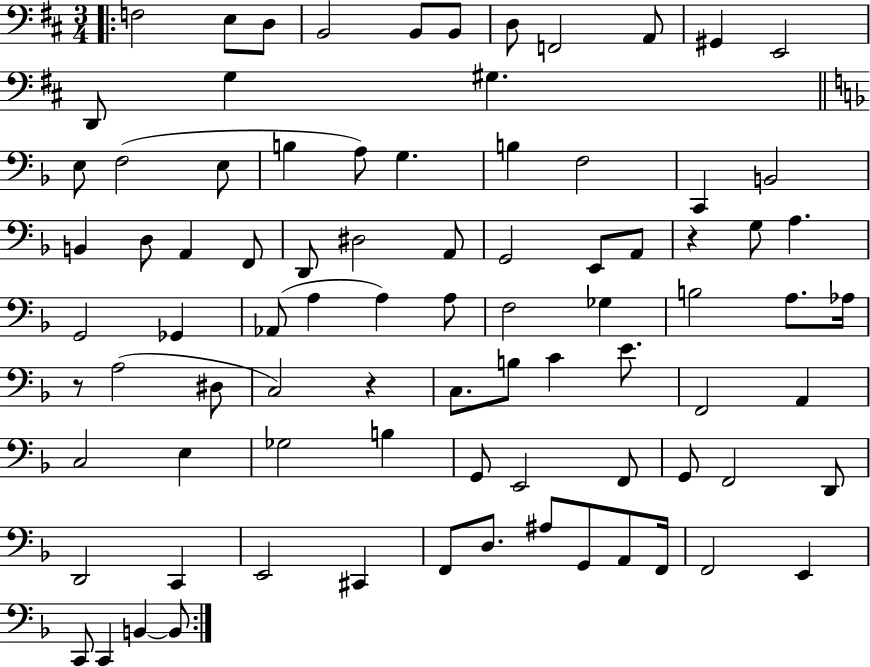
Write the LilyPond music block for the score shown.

{
  \clef bass
  \numericTimeSignature
  \time 3/4
  \key d \major
  \repeat volta 2 { \bar ".|:" f2 e8 d8 | b,2 b,8 b,8 | d8 f,2 a,8 | gis,4 e,2 | \break d,8 g4 gis4. | \bar "||" \break \key d \minor e8 f2( e8 | b4 a8) g4. | b4 f2 | c,4 b,2 | \break b,4 d8 a,4 f,8 | d,8 dis2 a,8 | g,2 e,8 a,8 | r4 g8 a4. | \break g,2 ges,4 | aes,8( a4 a4) a8 | f2 ges4 | b2 a8. aes16 | \break r8 a2( dis8 | c2) r4 | c8. b8 c'4 e'8. | f,2 a,4 | \break c2 e4 | ges2 b4 | g,8 e,2 f,8 | g,8 f,2 d,8 | \break d,2 c,4 | e,2 cis,4 | f,8 d8. ais8 g,8 a,8 f,16 | f,2 e,4 | \break c,8 c,4 b,4~ b,8 | }
}